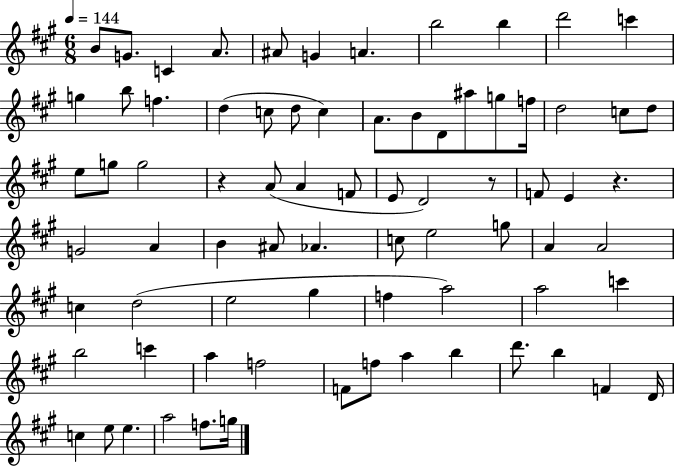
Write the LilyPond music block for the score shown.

{
  \clef treble
  \numericTimeSignature
  \time 6/8
  \key a \major
  \tempo 4 = 144
  b'8 g'8. c'4 a'8. | ais'8 g'4 a'4. | b''2 b''4 | d'''2 c'''4 | \break g''4 b''8 f''4. | d''4( c''8 d''8 c''4) | a'8. b'8 d'8 ais''8 g''8 f''16 | d''2 c''8 d''8 | \break e''8 g''8 g''2 | r4 a'8( a'4 f'8 | e'8 d'2) r8 | f'8 e'4 r4. | \break g'2 a'4 | b'4 ais'8 aes'4. | c''8 e''2 g''8 | a'4 a'2 | \break c''4 d''2( | e''2 gis''4 | f''4 a''2) | a''2 c'''4 | \break b''2 c'''4 | a''4 f''2 | f'8 f''8 a''4 b''4 | d'''8. b''4 f'4 d'16 | \break c''4 e''8 e''4. | a''2 f''8. g''16 | \bar "|."
}